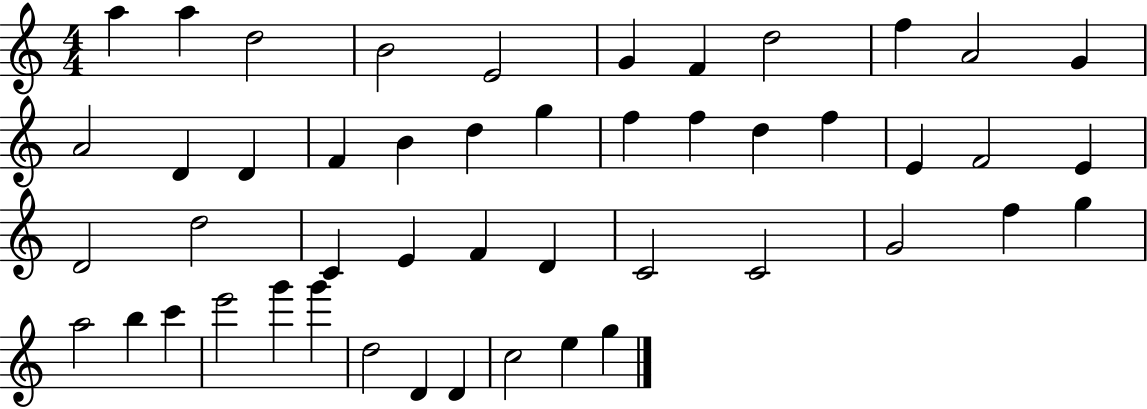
{
  \clef treble
  \numericTimeSignature
  \time 4/4
  \key c \major
  a''4 a''4 d''2 | b'2 e'2 | g'4 f'4 d''2 | f''4 a'2 g'4 | \break a'2 d'4 d'4 | f'4 b'4 d''4 g''4 | f''4 f''4 d''4 f''4 | e'4 f'2 e'4 | \break d'2 d''2 | c'4 e'4 f'4 d'4 | c'2 c'2 | g'2 f''4 g''4 | \break a''2 b''4 c'''4 | e'''2 g'''4 g'''4 | d''2 d'4 d'4 | c''2 e''4 g''4 | \break \bar "|."
}